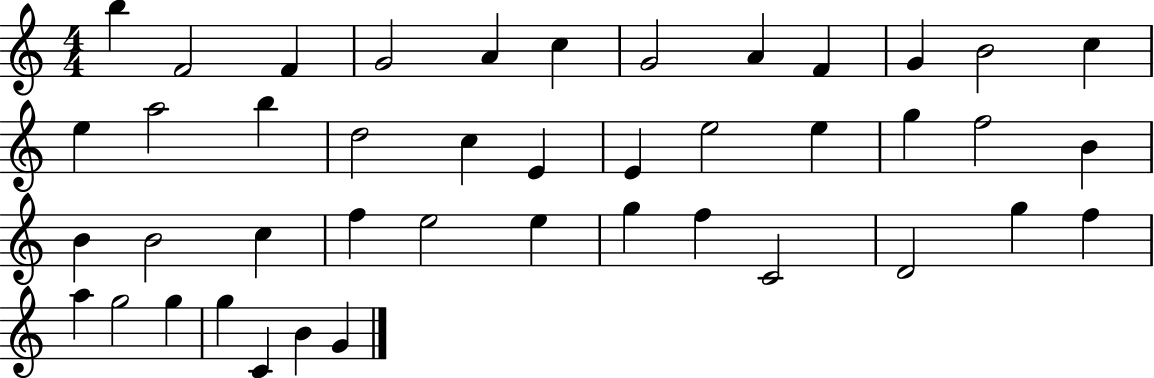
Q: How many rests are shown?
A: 0